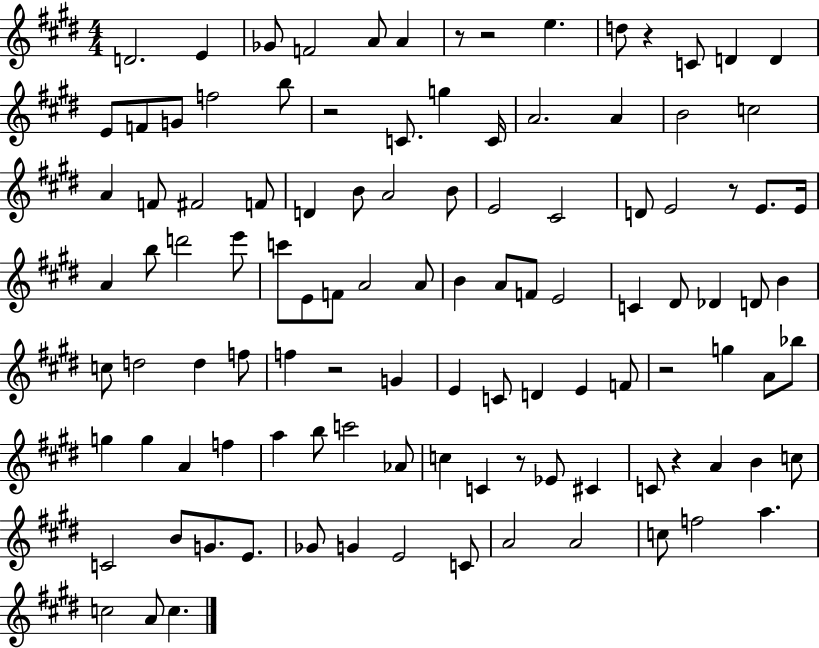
{
  \clef treble
  \numericTimeSignature
  \time 4/4
  \key e \major
  d'2. e'4 | ges'8 f'2 a'8 a'4 | r8 r2 e''4. | d''8 r4 c'8 d'4 d'4 | \break e'8 f'8 g'8 f''2 b''8 | r2 c'8. g''4 c'16 | a'2. a'4 | b'2 c''2 | \break a'4 f'8 fis'2 f'8 | d'4 b'8 a'2 b'8 | e'2 cis'2 | d'8 e'2 r8 e'8. e'16 | \break a'4 b''8 d'''2 e'''8 | c'''8 e'8 f'8 a'2 a'8 | b'4 a'8 f'8 e'2 | c'4 dis'8 des'4 d'8 b'4 | \break c''8 d''2 d''4 f''8 | f''4 r2 g'4 | e'4 c'8 d'4 e'4 f'8 | r2 g''4 a'8 bes''8 | \break g''4 g''4 a'4 f''4 | a''4 b''8 c'''2 aes'8 | c''4 c'4 r8 ees'8 cis'4 | c'8 r4 a'4 b'4 c''8 | \break c'2 b'8 g'8. e'8. | ges'8 g'4 e'2 c'8 | a'2 a'2 | c''8 f''2 a''4. | \break c''2 a'8 c''4. | \bar "|."
}